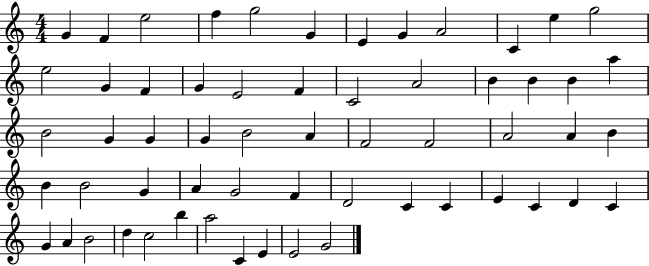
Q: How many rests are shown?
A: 0